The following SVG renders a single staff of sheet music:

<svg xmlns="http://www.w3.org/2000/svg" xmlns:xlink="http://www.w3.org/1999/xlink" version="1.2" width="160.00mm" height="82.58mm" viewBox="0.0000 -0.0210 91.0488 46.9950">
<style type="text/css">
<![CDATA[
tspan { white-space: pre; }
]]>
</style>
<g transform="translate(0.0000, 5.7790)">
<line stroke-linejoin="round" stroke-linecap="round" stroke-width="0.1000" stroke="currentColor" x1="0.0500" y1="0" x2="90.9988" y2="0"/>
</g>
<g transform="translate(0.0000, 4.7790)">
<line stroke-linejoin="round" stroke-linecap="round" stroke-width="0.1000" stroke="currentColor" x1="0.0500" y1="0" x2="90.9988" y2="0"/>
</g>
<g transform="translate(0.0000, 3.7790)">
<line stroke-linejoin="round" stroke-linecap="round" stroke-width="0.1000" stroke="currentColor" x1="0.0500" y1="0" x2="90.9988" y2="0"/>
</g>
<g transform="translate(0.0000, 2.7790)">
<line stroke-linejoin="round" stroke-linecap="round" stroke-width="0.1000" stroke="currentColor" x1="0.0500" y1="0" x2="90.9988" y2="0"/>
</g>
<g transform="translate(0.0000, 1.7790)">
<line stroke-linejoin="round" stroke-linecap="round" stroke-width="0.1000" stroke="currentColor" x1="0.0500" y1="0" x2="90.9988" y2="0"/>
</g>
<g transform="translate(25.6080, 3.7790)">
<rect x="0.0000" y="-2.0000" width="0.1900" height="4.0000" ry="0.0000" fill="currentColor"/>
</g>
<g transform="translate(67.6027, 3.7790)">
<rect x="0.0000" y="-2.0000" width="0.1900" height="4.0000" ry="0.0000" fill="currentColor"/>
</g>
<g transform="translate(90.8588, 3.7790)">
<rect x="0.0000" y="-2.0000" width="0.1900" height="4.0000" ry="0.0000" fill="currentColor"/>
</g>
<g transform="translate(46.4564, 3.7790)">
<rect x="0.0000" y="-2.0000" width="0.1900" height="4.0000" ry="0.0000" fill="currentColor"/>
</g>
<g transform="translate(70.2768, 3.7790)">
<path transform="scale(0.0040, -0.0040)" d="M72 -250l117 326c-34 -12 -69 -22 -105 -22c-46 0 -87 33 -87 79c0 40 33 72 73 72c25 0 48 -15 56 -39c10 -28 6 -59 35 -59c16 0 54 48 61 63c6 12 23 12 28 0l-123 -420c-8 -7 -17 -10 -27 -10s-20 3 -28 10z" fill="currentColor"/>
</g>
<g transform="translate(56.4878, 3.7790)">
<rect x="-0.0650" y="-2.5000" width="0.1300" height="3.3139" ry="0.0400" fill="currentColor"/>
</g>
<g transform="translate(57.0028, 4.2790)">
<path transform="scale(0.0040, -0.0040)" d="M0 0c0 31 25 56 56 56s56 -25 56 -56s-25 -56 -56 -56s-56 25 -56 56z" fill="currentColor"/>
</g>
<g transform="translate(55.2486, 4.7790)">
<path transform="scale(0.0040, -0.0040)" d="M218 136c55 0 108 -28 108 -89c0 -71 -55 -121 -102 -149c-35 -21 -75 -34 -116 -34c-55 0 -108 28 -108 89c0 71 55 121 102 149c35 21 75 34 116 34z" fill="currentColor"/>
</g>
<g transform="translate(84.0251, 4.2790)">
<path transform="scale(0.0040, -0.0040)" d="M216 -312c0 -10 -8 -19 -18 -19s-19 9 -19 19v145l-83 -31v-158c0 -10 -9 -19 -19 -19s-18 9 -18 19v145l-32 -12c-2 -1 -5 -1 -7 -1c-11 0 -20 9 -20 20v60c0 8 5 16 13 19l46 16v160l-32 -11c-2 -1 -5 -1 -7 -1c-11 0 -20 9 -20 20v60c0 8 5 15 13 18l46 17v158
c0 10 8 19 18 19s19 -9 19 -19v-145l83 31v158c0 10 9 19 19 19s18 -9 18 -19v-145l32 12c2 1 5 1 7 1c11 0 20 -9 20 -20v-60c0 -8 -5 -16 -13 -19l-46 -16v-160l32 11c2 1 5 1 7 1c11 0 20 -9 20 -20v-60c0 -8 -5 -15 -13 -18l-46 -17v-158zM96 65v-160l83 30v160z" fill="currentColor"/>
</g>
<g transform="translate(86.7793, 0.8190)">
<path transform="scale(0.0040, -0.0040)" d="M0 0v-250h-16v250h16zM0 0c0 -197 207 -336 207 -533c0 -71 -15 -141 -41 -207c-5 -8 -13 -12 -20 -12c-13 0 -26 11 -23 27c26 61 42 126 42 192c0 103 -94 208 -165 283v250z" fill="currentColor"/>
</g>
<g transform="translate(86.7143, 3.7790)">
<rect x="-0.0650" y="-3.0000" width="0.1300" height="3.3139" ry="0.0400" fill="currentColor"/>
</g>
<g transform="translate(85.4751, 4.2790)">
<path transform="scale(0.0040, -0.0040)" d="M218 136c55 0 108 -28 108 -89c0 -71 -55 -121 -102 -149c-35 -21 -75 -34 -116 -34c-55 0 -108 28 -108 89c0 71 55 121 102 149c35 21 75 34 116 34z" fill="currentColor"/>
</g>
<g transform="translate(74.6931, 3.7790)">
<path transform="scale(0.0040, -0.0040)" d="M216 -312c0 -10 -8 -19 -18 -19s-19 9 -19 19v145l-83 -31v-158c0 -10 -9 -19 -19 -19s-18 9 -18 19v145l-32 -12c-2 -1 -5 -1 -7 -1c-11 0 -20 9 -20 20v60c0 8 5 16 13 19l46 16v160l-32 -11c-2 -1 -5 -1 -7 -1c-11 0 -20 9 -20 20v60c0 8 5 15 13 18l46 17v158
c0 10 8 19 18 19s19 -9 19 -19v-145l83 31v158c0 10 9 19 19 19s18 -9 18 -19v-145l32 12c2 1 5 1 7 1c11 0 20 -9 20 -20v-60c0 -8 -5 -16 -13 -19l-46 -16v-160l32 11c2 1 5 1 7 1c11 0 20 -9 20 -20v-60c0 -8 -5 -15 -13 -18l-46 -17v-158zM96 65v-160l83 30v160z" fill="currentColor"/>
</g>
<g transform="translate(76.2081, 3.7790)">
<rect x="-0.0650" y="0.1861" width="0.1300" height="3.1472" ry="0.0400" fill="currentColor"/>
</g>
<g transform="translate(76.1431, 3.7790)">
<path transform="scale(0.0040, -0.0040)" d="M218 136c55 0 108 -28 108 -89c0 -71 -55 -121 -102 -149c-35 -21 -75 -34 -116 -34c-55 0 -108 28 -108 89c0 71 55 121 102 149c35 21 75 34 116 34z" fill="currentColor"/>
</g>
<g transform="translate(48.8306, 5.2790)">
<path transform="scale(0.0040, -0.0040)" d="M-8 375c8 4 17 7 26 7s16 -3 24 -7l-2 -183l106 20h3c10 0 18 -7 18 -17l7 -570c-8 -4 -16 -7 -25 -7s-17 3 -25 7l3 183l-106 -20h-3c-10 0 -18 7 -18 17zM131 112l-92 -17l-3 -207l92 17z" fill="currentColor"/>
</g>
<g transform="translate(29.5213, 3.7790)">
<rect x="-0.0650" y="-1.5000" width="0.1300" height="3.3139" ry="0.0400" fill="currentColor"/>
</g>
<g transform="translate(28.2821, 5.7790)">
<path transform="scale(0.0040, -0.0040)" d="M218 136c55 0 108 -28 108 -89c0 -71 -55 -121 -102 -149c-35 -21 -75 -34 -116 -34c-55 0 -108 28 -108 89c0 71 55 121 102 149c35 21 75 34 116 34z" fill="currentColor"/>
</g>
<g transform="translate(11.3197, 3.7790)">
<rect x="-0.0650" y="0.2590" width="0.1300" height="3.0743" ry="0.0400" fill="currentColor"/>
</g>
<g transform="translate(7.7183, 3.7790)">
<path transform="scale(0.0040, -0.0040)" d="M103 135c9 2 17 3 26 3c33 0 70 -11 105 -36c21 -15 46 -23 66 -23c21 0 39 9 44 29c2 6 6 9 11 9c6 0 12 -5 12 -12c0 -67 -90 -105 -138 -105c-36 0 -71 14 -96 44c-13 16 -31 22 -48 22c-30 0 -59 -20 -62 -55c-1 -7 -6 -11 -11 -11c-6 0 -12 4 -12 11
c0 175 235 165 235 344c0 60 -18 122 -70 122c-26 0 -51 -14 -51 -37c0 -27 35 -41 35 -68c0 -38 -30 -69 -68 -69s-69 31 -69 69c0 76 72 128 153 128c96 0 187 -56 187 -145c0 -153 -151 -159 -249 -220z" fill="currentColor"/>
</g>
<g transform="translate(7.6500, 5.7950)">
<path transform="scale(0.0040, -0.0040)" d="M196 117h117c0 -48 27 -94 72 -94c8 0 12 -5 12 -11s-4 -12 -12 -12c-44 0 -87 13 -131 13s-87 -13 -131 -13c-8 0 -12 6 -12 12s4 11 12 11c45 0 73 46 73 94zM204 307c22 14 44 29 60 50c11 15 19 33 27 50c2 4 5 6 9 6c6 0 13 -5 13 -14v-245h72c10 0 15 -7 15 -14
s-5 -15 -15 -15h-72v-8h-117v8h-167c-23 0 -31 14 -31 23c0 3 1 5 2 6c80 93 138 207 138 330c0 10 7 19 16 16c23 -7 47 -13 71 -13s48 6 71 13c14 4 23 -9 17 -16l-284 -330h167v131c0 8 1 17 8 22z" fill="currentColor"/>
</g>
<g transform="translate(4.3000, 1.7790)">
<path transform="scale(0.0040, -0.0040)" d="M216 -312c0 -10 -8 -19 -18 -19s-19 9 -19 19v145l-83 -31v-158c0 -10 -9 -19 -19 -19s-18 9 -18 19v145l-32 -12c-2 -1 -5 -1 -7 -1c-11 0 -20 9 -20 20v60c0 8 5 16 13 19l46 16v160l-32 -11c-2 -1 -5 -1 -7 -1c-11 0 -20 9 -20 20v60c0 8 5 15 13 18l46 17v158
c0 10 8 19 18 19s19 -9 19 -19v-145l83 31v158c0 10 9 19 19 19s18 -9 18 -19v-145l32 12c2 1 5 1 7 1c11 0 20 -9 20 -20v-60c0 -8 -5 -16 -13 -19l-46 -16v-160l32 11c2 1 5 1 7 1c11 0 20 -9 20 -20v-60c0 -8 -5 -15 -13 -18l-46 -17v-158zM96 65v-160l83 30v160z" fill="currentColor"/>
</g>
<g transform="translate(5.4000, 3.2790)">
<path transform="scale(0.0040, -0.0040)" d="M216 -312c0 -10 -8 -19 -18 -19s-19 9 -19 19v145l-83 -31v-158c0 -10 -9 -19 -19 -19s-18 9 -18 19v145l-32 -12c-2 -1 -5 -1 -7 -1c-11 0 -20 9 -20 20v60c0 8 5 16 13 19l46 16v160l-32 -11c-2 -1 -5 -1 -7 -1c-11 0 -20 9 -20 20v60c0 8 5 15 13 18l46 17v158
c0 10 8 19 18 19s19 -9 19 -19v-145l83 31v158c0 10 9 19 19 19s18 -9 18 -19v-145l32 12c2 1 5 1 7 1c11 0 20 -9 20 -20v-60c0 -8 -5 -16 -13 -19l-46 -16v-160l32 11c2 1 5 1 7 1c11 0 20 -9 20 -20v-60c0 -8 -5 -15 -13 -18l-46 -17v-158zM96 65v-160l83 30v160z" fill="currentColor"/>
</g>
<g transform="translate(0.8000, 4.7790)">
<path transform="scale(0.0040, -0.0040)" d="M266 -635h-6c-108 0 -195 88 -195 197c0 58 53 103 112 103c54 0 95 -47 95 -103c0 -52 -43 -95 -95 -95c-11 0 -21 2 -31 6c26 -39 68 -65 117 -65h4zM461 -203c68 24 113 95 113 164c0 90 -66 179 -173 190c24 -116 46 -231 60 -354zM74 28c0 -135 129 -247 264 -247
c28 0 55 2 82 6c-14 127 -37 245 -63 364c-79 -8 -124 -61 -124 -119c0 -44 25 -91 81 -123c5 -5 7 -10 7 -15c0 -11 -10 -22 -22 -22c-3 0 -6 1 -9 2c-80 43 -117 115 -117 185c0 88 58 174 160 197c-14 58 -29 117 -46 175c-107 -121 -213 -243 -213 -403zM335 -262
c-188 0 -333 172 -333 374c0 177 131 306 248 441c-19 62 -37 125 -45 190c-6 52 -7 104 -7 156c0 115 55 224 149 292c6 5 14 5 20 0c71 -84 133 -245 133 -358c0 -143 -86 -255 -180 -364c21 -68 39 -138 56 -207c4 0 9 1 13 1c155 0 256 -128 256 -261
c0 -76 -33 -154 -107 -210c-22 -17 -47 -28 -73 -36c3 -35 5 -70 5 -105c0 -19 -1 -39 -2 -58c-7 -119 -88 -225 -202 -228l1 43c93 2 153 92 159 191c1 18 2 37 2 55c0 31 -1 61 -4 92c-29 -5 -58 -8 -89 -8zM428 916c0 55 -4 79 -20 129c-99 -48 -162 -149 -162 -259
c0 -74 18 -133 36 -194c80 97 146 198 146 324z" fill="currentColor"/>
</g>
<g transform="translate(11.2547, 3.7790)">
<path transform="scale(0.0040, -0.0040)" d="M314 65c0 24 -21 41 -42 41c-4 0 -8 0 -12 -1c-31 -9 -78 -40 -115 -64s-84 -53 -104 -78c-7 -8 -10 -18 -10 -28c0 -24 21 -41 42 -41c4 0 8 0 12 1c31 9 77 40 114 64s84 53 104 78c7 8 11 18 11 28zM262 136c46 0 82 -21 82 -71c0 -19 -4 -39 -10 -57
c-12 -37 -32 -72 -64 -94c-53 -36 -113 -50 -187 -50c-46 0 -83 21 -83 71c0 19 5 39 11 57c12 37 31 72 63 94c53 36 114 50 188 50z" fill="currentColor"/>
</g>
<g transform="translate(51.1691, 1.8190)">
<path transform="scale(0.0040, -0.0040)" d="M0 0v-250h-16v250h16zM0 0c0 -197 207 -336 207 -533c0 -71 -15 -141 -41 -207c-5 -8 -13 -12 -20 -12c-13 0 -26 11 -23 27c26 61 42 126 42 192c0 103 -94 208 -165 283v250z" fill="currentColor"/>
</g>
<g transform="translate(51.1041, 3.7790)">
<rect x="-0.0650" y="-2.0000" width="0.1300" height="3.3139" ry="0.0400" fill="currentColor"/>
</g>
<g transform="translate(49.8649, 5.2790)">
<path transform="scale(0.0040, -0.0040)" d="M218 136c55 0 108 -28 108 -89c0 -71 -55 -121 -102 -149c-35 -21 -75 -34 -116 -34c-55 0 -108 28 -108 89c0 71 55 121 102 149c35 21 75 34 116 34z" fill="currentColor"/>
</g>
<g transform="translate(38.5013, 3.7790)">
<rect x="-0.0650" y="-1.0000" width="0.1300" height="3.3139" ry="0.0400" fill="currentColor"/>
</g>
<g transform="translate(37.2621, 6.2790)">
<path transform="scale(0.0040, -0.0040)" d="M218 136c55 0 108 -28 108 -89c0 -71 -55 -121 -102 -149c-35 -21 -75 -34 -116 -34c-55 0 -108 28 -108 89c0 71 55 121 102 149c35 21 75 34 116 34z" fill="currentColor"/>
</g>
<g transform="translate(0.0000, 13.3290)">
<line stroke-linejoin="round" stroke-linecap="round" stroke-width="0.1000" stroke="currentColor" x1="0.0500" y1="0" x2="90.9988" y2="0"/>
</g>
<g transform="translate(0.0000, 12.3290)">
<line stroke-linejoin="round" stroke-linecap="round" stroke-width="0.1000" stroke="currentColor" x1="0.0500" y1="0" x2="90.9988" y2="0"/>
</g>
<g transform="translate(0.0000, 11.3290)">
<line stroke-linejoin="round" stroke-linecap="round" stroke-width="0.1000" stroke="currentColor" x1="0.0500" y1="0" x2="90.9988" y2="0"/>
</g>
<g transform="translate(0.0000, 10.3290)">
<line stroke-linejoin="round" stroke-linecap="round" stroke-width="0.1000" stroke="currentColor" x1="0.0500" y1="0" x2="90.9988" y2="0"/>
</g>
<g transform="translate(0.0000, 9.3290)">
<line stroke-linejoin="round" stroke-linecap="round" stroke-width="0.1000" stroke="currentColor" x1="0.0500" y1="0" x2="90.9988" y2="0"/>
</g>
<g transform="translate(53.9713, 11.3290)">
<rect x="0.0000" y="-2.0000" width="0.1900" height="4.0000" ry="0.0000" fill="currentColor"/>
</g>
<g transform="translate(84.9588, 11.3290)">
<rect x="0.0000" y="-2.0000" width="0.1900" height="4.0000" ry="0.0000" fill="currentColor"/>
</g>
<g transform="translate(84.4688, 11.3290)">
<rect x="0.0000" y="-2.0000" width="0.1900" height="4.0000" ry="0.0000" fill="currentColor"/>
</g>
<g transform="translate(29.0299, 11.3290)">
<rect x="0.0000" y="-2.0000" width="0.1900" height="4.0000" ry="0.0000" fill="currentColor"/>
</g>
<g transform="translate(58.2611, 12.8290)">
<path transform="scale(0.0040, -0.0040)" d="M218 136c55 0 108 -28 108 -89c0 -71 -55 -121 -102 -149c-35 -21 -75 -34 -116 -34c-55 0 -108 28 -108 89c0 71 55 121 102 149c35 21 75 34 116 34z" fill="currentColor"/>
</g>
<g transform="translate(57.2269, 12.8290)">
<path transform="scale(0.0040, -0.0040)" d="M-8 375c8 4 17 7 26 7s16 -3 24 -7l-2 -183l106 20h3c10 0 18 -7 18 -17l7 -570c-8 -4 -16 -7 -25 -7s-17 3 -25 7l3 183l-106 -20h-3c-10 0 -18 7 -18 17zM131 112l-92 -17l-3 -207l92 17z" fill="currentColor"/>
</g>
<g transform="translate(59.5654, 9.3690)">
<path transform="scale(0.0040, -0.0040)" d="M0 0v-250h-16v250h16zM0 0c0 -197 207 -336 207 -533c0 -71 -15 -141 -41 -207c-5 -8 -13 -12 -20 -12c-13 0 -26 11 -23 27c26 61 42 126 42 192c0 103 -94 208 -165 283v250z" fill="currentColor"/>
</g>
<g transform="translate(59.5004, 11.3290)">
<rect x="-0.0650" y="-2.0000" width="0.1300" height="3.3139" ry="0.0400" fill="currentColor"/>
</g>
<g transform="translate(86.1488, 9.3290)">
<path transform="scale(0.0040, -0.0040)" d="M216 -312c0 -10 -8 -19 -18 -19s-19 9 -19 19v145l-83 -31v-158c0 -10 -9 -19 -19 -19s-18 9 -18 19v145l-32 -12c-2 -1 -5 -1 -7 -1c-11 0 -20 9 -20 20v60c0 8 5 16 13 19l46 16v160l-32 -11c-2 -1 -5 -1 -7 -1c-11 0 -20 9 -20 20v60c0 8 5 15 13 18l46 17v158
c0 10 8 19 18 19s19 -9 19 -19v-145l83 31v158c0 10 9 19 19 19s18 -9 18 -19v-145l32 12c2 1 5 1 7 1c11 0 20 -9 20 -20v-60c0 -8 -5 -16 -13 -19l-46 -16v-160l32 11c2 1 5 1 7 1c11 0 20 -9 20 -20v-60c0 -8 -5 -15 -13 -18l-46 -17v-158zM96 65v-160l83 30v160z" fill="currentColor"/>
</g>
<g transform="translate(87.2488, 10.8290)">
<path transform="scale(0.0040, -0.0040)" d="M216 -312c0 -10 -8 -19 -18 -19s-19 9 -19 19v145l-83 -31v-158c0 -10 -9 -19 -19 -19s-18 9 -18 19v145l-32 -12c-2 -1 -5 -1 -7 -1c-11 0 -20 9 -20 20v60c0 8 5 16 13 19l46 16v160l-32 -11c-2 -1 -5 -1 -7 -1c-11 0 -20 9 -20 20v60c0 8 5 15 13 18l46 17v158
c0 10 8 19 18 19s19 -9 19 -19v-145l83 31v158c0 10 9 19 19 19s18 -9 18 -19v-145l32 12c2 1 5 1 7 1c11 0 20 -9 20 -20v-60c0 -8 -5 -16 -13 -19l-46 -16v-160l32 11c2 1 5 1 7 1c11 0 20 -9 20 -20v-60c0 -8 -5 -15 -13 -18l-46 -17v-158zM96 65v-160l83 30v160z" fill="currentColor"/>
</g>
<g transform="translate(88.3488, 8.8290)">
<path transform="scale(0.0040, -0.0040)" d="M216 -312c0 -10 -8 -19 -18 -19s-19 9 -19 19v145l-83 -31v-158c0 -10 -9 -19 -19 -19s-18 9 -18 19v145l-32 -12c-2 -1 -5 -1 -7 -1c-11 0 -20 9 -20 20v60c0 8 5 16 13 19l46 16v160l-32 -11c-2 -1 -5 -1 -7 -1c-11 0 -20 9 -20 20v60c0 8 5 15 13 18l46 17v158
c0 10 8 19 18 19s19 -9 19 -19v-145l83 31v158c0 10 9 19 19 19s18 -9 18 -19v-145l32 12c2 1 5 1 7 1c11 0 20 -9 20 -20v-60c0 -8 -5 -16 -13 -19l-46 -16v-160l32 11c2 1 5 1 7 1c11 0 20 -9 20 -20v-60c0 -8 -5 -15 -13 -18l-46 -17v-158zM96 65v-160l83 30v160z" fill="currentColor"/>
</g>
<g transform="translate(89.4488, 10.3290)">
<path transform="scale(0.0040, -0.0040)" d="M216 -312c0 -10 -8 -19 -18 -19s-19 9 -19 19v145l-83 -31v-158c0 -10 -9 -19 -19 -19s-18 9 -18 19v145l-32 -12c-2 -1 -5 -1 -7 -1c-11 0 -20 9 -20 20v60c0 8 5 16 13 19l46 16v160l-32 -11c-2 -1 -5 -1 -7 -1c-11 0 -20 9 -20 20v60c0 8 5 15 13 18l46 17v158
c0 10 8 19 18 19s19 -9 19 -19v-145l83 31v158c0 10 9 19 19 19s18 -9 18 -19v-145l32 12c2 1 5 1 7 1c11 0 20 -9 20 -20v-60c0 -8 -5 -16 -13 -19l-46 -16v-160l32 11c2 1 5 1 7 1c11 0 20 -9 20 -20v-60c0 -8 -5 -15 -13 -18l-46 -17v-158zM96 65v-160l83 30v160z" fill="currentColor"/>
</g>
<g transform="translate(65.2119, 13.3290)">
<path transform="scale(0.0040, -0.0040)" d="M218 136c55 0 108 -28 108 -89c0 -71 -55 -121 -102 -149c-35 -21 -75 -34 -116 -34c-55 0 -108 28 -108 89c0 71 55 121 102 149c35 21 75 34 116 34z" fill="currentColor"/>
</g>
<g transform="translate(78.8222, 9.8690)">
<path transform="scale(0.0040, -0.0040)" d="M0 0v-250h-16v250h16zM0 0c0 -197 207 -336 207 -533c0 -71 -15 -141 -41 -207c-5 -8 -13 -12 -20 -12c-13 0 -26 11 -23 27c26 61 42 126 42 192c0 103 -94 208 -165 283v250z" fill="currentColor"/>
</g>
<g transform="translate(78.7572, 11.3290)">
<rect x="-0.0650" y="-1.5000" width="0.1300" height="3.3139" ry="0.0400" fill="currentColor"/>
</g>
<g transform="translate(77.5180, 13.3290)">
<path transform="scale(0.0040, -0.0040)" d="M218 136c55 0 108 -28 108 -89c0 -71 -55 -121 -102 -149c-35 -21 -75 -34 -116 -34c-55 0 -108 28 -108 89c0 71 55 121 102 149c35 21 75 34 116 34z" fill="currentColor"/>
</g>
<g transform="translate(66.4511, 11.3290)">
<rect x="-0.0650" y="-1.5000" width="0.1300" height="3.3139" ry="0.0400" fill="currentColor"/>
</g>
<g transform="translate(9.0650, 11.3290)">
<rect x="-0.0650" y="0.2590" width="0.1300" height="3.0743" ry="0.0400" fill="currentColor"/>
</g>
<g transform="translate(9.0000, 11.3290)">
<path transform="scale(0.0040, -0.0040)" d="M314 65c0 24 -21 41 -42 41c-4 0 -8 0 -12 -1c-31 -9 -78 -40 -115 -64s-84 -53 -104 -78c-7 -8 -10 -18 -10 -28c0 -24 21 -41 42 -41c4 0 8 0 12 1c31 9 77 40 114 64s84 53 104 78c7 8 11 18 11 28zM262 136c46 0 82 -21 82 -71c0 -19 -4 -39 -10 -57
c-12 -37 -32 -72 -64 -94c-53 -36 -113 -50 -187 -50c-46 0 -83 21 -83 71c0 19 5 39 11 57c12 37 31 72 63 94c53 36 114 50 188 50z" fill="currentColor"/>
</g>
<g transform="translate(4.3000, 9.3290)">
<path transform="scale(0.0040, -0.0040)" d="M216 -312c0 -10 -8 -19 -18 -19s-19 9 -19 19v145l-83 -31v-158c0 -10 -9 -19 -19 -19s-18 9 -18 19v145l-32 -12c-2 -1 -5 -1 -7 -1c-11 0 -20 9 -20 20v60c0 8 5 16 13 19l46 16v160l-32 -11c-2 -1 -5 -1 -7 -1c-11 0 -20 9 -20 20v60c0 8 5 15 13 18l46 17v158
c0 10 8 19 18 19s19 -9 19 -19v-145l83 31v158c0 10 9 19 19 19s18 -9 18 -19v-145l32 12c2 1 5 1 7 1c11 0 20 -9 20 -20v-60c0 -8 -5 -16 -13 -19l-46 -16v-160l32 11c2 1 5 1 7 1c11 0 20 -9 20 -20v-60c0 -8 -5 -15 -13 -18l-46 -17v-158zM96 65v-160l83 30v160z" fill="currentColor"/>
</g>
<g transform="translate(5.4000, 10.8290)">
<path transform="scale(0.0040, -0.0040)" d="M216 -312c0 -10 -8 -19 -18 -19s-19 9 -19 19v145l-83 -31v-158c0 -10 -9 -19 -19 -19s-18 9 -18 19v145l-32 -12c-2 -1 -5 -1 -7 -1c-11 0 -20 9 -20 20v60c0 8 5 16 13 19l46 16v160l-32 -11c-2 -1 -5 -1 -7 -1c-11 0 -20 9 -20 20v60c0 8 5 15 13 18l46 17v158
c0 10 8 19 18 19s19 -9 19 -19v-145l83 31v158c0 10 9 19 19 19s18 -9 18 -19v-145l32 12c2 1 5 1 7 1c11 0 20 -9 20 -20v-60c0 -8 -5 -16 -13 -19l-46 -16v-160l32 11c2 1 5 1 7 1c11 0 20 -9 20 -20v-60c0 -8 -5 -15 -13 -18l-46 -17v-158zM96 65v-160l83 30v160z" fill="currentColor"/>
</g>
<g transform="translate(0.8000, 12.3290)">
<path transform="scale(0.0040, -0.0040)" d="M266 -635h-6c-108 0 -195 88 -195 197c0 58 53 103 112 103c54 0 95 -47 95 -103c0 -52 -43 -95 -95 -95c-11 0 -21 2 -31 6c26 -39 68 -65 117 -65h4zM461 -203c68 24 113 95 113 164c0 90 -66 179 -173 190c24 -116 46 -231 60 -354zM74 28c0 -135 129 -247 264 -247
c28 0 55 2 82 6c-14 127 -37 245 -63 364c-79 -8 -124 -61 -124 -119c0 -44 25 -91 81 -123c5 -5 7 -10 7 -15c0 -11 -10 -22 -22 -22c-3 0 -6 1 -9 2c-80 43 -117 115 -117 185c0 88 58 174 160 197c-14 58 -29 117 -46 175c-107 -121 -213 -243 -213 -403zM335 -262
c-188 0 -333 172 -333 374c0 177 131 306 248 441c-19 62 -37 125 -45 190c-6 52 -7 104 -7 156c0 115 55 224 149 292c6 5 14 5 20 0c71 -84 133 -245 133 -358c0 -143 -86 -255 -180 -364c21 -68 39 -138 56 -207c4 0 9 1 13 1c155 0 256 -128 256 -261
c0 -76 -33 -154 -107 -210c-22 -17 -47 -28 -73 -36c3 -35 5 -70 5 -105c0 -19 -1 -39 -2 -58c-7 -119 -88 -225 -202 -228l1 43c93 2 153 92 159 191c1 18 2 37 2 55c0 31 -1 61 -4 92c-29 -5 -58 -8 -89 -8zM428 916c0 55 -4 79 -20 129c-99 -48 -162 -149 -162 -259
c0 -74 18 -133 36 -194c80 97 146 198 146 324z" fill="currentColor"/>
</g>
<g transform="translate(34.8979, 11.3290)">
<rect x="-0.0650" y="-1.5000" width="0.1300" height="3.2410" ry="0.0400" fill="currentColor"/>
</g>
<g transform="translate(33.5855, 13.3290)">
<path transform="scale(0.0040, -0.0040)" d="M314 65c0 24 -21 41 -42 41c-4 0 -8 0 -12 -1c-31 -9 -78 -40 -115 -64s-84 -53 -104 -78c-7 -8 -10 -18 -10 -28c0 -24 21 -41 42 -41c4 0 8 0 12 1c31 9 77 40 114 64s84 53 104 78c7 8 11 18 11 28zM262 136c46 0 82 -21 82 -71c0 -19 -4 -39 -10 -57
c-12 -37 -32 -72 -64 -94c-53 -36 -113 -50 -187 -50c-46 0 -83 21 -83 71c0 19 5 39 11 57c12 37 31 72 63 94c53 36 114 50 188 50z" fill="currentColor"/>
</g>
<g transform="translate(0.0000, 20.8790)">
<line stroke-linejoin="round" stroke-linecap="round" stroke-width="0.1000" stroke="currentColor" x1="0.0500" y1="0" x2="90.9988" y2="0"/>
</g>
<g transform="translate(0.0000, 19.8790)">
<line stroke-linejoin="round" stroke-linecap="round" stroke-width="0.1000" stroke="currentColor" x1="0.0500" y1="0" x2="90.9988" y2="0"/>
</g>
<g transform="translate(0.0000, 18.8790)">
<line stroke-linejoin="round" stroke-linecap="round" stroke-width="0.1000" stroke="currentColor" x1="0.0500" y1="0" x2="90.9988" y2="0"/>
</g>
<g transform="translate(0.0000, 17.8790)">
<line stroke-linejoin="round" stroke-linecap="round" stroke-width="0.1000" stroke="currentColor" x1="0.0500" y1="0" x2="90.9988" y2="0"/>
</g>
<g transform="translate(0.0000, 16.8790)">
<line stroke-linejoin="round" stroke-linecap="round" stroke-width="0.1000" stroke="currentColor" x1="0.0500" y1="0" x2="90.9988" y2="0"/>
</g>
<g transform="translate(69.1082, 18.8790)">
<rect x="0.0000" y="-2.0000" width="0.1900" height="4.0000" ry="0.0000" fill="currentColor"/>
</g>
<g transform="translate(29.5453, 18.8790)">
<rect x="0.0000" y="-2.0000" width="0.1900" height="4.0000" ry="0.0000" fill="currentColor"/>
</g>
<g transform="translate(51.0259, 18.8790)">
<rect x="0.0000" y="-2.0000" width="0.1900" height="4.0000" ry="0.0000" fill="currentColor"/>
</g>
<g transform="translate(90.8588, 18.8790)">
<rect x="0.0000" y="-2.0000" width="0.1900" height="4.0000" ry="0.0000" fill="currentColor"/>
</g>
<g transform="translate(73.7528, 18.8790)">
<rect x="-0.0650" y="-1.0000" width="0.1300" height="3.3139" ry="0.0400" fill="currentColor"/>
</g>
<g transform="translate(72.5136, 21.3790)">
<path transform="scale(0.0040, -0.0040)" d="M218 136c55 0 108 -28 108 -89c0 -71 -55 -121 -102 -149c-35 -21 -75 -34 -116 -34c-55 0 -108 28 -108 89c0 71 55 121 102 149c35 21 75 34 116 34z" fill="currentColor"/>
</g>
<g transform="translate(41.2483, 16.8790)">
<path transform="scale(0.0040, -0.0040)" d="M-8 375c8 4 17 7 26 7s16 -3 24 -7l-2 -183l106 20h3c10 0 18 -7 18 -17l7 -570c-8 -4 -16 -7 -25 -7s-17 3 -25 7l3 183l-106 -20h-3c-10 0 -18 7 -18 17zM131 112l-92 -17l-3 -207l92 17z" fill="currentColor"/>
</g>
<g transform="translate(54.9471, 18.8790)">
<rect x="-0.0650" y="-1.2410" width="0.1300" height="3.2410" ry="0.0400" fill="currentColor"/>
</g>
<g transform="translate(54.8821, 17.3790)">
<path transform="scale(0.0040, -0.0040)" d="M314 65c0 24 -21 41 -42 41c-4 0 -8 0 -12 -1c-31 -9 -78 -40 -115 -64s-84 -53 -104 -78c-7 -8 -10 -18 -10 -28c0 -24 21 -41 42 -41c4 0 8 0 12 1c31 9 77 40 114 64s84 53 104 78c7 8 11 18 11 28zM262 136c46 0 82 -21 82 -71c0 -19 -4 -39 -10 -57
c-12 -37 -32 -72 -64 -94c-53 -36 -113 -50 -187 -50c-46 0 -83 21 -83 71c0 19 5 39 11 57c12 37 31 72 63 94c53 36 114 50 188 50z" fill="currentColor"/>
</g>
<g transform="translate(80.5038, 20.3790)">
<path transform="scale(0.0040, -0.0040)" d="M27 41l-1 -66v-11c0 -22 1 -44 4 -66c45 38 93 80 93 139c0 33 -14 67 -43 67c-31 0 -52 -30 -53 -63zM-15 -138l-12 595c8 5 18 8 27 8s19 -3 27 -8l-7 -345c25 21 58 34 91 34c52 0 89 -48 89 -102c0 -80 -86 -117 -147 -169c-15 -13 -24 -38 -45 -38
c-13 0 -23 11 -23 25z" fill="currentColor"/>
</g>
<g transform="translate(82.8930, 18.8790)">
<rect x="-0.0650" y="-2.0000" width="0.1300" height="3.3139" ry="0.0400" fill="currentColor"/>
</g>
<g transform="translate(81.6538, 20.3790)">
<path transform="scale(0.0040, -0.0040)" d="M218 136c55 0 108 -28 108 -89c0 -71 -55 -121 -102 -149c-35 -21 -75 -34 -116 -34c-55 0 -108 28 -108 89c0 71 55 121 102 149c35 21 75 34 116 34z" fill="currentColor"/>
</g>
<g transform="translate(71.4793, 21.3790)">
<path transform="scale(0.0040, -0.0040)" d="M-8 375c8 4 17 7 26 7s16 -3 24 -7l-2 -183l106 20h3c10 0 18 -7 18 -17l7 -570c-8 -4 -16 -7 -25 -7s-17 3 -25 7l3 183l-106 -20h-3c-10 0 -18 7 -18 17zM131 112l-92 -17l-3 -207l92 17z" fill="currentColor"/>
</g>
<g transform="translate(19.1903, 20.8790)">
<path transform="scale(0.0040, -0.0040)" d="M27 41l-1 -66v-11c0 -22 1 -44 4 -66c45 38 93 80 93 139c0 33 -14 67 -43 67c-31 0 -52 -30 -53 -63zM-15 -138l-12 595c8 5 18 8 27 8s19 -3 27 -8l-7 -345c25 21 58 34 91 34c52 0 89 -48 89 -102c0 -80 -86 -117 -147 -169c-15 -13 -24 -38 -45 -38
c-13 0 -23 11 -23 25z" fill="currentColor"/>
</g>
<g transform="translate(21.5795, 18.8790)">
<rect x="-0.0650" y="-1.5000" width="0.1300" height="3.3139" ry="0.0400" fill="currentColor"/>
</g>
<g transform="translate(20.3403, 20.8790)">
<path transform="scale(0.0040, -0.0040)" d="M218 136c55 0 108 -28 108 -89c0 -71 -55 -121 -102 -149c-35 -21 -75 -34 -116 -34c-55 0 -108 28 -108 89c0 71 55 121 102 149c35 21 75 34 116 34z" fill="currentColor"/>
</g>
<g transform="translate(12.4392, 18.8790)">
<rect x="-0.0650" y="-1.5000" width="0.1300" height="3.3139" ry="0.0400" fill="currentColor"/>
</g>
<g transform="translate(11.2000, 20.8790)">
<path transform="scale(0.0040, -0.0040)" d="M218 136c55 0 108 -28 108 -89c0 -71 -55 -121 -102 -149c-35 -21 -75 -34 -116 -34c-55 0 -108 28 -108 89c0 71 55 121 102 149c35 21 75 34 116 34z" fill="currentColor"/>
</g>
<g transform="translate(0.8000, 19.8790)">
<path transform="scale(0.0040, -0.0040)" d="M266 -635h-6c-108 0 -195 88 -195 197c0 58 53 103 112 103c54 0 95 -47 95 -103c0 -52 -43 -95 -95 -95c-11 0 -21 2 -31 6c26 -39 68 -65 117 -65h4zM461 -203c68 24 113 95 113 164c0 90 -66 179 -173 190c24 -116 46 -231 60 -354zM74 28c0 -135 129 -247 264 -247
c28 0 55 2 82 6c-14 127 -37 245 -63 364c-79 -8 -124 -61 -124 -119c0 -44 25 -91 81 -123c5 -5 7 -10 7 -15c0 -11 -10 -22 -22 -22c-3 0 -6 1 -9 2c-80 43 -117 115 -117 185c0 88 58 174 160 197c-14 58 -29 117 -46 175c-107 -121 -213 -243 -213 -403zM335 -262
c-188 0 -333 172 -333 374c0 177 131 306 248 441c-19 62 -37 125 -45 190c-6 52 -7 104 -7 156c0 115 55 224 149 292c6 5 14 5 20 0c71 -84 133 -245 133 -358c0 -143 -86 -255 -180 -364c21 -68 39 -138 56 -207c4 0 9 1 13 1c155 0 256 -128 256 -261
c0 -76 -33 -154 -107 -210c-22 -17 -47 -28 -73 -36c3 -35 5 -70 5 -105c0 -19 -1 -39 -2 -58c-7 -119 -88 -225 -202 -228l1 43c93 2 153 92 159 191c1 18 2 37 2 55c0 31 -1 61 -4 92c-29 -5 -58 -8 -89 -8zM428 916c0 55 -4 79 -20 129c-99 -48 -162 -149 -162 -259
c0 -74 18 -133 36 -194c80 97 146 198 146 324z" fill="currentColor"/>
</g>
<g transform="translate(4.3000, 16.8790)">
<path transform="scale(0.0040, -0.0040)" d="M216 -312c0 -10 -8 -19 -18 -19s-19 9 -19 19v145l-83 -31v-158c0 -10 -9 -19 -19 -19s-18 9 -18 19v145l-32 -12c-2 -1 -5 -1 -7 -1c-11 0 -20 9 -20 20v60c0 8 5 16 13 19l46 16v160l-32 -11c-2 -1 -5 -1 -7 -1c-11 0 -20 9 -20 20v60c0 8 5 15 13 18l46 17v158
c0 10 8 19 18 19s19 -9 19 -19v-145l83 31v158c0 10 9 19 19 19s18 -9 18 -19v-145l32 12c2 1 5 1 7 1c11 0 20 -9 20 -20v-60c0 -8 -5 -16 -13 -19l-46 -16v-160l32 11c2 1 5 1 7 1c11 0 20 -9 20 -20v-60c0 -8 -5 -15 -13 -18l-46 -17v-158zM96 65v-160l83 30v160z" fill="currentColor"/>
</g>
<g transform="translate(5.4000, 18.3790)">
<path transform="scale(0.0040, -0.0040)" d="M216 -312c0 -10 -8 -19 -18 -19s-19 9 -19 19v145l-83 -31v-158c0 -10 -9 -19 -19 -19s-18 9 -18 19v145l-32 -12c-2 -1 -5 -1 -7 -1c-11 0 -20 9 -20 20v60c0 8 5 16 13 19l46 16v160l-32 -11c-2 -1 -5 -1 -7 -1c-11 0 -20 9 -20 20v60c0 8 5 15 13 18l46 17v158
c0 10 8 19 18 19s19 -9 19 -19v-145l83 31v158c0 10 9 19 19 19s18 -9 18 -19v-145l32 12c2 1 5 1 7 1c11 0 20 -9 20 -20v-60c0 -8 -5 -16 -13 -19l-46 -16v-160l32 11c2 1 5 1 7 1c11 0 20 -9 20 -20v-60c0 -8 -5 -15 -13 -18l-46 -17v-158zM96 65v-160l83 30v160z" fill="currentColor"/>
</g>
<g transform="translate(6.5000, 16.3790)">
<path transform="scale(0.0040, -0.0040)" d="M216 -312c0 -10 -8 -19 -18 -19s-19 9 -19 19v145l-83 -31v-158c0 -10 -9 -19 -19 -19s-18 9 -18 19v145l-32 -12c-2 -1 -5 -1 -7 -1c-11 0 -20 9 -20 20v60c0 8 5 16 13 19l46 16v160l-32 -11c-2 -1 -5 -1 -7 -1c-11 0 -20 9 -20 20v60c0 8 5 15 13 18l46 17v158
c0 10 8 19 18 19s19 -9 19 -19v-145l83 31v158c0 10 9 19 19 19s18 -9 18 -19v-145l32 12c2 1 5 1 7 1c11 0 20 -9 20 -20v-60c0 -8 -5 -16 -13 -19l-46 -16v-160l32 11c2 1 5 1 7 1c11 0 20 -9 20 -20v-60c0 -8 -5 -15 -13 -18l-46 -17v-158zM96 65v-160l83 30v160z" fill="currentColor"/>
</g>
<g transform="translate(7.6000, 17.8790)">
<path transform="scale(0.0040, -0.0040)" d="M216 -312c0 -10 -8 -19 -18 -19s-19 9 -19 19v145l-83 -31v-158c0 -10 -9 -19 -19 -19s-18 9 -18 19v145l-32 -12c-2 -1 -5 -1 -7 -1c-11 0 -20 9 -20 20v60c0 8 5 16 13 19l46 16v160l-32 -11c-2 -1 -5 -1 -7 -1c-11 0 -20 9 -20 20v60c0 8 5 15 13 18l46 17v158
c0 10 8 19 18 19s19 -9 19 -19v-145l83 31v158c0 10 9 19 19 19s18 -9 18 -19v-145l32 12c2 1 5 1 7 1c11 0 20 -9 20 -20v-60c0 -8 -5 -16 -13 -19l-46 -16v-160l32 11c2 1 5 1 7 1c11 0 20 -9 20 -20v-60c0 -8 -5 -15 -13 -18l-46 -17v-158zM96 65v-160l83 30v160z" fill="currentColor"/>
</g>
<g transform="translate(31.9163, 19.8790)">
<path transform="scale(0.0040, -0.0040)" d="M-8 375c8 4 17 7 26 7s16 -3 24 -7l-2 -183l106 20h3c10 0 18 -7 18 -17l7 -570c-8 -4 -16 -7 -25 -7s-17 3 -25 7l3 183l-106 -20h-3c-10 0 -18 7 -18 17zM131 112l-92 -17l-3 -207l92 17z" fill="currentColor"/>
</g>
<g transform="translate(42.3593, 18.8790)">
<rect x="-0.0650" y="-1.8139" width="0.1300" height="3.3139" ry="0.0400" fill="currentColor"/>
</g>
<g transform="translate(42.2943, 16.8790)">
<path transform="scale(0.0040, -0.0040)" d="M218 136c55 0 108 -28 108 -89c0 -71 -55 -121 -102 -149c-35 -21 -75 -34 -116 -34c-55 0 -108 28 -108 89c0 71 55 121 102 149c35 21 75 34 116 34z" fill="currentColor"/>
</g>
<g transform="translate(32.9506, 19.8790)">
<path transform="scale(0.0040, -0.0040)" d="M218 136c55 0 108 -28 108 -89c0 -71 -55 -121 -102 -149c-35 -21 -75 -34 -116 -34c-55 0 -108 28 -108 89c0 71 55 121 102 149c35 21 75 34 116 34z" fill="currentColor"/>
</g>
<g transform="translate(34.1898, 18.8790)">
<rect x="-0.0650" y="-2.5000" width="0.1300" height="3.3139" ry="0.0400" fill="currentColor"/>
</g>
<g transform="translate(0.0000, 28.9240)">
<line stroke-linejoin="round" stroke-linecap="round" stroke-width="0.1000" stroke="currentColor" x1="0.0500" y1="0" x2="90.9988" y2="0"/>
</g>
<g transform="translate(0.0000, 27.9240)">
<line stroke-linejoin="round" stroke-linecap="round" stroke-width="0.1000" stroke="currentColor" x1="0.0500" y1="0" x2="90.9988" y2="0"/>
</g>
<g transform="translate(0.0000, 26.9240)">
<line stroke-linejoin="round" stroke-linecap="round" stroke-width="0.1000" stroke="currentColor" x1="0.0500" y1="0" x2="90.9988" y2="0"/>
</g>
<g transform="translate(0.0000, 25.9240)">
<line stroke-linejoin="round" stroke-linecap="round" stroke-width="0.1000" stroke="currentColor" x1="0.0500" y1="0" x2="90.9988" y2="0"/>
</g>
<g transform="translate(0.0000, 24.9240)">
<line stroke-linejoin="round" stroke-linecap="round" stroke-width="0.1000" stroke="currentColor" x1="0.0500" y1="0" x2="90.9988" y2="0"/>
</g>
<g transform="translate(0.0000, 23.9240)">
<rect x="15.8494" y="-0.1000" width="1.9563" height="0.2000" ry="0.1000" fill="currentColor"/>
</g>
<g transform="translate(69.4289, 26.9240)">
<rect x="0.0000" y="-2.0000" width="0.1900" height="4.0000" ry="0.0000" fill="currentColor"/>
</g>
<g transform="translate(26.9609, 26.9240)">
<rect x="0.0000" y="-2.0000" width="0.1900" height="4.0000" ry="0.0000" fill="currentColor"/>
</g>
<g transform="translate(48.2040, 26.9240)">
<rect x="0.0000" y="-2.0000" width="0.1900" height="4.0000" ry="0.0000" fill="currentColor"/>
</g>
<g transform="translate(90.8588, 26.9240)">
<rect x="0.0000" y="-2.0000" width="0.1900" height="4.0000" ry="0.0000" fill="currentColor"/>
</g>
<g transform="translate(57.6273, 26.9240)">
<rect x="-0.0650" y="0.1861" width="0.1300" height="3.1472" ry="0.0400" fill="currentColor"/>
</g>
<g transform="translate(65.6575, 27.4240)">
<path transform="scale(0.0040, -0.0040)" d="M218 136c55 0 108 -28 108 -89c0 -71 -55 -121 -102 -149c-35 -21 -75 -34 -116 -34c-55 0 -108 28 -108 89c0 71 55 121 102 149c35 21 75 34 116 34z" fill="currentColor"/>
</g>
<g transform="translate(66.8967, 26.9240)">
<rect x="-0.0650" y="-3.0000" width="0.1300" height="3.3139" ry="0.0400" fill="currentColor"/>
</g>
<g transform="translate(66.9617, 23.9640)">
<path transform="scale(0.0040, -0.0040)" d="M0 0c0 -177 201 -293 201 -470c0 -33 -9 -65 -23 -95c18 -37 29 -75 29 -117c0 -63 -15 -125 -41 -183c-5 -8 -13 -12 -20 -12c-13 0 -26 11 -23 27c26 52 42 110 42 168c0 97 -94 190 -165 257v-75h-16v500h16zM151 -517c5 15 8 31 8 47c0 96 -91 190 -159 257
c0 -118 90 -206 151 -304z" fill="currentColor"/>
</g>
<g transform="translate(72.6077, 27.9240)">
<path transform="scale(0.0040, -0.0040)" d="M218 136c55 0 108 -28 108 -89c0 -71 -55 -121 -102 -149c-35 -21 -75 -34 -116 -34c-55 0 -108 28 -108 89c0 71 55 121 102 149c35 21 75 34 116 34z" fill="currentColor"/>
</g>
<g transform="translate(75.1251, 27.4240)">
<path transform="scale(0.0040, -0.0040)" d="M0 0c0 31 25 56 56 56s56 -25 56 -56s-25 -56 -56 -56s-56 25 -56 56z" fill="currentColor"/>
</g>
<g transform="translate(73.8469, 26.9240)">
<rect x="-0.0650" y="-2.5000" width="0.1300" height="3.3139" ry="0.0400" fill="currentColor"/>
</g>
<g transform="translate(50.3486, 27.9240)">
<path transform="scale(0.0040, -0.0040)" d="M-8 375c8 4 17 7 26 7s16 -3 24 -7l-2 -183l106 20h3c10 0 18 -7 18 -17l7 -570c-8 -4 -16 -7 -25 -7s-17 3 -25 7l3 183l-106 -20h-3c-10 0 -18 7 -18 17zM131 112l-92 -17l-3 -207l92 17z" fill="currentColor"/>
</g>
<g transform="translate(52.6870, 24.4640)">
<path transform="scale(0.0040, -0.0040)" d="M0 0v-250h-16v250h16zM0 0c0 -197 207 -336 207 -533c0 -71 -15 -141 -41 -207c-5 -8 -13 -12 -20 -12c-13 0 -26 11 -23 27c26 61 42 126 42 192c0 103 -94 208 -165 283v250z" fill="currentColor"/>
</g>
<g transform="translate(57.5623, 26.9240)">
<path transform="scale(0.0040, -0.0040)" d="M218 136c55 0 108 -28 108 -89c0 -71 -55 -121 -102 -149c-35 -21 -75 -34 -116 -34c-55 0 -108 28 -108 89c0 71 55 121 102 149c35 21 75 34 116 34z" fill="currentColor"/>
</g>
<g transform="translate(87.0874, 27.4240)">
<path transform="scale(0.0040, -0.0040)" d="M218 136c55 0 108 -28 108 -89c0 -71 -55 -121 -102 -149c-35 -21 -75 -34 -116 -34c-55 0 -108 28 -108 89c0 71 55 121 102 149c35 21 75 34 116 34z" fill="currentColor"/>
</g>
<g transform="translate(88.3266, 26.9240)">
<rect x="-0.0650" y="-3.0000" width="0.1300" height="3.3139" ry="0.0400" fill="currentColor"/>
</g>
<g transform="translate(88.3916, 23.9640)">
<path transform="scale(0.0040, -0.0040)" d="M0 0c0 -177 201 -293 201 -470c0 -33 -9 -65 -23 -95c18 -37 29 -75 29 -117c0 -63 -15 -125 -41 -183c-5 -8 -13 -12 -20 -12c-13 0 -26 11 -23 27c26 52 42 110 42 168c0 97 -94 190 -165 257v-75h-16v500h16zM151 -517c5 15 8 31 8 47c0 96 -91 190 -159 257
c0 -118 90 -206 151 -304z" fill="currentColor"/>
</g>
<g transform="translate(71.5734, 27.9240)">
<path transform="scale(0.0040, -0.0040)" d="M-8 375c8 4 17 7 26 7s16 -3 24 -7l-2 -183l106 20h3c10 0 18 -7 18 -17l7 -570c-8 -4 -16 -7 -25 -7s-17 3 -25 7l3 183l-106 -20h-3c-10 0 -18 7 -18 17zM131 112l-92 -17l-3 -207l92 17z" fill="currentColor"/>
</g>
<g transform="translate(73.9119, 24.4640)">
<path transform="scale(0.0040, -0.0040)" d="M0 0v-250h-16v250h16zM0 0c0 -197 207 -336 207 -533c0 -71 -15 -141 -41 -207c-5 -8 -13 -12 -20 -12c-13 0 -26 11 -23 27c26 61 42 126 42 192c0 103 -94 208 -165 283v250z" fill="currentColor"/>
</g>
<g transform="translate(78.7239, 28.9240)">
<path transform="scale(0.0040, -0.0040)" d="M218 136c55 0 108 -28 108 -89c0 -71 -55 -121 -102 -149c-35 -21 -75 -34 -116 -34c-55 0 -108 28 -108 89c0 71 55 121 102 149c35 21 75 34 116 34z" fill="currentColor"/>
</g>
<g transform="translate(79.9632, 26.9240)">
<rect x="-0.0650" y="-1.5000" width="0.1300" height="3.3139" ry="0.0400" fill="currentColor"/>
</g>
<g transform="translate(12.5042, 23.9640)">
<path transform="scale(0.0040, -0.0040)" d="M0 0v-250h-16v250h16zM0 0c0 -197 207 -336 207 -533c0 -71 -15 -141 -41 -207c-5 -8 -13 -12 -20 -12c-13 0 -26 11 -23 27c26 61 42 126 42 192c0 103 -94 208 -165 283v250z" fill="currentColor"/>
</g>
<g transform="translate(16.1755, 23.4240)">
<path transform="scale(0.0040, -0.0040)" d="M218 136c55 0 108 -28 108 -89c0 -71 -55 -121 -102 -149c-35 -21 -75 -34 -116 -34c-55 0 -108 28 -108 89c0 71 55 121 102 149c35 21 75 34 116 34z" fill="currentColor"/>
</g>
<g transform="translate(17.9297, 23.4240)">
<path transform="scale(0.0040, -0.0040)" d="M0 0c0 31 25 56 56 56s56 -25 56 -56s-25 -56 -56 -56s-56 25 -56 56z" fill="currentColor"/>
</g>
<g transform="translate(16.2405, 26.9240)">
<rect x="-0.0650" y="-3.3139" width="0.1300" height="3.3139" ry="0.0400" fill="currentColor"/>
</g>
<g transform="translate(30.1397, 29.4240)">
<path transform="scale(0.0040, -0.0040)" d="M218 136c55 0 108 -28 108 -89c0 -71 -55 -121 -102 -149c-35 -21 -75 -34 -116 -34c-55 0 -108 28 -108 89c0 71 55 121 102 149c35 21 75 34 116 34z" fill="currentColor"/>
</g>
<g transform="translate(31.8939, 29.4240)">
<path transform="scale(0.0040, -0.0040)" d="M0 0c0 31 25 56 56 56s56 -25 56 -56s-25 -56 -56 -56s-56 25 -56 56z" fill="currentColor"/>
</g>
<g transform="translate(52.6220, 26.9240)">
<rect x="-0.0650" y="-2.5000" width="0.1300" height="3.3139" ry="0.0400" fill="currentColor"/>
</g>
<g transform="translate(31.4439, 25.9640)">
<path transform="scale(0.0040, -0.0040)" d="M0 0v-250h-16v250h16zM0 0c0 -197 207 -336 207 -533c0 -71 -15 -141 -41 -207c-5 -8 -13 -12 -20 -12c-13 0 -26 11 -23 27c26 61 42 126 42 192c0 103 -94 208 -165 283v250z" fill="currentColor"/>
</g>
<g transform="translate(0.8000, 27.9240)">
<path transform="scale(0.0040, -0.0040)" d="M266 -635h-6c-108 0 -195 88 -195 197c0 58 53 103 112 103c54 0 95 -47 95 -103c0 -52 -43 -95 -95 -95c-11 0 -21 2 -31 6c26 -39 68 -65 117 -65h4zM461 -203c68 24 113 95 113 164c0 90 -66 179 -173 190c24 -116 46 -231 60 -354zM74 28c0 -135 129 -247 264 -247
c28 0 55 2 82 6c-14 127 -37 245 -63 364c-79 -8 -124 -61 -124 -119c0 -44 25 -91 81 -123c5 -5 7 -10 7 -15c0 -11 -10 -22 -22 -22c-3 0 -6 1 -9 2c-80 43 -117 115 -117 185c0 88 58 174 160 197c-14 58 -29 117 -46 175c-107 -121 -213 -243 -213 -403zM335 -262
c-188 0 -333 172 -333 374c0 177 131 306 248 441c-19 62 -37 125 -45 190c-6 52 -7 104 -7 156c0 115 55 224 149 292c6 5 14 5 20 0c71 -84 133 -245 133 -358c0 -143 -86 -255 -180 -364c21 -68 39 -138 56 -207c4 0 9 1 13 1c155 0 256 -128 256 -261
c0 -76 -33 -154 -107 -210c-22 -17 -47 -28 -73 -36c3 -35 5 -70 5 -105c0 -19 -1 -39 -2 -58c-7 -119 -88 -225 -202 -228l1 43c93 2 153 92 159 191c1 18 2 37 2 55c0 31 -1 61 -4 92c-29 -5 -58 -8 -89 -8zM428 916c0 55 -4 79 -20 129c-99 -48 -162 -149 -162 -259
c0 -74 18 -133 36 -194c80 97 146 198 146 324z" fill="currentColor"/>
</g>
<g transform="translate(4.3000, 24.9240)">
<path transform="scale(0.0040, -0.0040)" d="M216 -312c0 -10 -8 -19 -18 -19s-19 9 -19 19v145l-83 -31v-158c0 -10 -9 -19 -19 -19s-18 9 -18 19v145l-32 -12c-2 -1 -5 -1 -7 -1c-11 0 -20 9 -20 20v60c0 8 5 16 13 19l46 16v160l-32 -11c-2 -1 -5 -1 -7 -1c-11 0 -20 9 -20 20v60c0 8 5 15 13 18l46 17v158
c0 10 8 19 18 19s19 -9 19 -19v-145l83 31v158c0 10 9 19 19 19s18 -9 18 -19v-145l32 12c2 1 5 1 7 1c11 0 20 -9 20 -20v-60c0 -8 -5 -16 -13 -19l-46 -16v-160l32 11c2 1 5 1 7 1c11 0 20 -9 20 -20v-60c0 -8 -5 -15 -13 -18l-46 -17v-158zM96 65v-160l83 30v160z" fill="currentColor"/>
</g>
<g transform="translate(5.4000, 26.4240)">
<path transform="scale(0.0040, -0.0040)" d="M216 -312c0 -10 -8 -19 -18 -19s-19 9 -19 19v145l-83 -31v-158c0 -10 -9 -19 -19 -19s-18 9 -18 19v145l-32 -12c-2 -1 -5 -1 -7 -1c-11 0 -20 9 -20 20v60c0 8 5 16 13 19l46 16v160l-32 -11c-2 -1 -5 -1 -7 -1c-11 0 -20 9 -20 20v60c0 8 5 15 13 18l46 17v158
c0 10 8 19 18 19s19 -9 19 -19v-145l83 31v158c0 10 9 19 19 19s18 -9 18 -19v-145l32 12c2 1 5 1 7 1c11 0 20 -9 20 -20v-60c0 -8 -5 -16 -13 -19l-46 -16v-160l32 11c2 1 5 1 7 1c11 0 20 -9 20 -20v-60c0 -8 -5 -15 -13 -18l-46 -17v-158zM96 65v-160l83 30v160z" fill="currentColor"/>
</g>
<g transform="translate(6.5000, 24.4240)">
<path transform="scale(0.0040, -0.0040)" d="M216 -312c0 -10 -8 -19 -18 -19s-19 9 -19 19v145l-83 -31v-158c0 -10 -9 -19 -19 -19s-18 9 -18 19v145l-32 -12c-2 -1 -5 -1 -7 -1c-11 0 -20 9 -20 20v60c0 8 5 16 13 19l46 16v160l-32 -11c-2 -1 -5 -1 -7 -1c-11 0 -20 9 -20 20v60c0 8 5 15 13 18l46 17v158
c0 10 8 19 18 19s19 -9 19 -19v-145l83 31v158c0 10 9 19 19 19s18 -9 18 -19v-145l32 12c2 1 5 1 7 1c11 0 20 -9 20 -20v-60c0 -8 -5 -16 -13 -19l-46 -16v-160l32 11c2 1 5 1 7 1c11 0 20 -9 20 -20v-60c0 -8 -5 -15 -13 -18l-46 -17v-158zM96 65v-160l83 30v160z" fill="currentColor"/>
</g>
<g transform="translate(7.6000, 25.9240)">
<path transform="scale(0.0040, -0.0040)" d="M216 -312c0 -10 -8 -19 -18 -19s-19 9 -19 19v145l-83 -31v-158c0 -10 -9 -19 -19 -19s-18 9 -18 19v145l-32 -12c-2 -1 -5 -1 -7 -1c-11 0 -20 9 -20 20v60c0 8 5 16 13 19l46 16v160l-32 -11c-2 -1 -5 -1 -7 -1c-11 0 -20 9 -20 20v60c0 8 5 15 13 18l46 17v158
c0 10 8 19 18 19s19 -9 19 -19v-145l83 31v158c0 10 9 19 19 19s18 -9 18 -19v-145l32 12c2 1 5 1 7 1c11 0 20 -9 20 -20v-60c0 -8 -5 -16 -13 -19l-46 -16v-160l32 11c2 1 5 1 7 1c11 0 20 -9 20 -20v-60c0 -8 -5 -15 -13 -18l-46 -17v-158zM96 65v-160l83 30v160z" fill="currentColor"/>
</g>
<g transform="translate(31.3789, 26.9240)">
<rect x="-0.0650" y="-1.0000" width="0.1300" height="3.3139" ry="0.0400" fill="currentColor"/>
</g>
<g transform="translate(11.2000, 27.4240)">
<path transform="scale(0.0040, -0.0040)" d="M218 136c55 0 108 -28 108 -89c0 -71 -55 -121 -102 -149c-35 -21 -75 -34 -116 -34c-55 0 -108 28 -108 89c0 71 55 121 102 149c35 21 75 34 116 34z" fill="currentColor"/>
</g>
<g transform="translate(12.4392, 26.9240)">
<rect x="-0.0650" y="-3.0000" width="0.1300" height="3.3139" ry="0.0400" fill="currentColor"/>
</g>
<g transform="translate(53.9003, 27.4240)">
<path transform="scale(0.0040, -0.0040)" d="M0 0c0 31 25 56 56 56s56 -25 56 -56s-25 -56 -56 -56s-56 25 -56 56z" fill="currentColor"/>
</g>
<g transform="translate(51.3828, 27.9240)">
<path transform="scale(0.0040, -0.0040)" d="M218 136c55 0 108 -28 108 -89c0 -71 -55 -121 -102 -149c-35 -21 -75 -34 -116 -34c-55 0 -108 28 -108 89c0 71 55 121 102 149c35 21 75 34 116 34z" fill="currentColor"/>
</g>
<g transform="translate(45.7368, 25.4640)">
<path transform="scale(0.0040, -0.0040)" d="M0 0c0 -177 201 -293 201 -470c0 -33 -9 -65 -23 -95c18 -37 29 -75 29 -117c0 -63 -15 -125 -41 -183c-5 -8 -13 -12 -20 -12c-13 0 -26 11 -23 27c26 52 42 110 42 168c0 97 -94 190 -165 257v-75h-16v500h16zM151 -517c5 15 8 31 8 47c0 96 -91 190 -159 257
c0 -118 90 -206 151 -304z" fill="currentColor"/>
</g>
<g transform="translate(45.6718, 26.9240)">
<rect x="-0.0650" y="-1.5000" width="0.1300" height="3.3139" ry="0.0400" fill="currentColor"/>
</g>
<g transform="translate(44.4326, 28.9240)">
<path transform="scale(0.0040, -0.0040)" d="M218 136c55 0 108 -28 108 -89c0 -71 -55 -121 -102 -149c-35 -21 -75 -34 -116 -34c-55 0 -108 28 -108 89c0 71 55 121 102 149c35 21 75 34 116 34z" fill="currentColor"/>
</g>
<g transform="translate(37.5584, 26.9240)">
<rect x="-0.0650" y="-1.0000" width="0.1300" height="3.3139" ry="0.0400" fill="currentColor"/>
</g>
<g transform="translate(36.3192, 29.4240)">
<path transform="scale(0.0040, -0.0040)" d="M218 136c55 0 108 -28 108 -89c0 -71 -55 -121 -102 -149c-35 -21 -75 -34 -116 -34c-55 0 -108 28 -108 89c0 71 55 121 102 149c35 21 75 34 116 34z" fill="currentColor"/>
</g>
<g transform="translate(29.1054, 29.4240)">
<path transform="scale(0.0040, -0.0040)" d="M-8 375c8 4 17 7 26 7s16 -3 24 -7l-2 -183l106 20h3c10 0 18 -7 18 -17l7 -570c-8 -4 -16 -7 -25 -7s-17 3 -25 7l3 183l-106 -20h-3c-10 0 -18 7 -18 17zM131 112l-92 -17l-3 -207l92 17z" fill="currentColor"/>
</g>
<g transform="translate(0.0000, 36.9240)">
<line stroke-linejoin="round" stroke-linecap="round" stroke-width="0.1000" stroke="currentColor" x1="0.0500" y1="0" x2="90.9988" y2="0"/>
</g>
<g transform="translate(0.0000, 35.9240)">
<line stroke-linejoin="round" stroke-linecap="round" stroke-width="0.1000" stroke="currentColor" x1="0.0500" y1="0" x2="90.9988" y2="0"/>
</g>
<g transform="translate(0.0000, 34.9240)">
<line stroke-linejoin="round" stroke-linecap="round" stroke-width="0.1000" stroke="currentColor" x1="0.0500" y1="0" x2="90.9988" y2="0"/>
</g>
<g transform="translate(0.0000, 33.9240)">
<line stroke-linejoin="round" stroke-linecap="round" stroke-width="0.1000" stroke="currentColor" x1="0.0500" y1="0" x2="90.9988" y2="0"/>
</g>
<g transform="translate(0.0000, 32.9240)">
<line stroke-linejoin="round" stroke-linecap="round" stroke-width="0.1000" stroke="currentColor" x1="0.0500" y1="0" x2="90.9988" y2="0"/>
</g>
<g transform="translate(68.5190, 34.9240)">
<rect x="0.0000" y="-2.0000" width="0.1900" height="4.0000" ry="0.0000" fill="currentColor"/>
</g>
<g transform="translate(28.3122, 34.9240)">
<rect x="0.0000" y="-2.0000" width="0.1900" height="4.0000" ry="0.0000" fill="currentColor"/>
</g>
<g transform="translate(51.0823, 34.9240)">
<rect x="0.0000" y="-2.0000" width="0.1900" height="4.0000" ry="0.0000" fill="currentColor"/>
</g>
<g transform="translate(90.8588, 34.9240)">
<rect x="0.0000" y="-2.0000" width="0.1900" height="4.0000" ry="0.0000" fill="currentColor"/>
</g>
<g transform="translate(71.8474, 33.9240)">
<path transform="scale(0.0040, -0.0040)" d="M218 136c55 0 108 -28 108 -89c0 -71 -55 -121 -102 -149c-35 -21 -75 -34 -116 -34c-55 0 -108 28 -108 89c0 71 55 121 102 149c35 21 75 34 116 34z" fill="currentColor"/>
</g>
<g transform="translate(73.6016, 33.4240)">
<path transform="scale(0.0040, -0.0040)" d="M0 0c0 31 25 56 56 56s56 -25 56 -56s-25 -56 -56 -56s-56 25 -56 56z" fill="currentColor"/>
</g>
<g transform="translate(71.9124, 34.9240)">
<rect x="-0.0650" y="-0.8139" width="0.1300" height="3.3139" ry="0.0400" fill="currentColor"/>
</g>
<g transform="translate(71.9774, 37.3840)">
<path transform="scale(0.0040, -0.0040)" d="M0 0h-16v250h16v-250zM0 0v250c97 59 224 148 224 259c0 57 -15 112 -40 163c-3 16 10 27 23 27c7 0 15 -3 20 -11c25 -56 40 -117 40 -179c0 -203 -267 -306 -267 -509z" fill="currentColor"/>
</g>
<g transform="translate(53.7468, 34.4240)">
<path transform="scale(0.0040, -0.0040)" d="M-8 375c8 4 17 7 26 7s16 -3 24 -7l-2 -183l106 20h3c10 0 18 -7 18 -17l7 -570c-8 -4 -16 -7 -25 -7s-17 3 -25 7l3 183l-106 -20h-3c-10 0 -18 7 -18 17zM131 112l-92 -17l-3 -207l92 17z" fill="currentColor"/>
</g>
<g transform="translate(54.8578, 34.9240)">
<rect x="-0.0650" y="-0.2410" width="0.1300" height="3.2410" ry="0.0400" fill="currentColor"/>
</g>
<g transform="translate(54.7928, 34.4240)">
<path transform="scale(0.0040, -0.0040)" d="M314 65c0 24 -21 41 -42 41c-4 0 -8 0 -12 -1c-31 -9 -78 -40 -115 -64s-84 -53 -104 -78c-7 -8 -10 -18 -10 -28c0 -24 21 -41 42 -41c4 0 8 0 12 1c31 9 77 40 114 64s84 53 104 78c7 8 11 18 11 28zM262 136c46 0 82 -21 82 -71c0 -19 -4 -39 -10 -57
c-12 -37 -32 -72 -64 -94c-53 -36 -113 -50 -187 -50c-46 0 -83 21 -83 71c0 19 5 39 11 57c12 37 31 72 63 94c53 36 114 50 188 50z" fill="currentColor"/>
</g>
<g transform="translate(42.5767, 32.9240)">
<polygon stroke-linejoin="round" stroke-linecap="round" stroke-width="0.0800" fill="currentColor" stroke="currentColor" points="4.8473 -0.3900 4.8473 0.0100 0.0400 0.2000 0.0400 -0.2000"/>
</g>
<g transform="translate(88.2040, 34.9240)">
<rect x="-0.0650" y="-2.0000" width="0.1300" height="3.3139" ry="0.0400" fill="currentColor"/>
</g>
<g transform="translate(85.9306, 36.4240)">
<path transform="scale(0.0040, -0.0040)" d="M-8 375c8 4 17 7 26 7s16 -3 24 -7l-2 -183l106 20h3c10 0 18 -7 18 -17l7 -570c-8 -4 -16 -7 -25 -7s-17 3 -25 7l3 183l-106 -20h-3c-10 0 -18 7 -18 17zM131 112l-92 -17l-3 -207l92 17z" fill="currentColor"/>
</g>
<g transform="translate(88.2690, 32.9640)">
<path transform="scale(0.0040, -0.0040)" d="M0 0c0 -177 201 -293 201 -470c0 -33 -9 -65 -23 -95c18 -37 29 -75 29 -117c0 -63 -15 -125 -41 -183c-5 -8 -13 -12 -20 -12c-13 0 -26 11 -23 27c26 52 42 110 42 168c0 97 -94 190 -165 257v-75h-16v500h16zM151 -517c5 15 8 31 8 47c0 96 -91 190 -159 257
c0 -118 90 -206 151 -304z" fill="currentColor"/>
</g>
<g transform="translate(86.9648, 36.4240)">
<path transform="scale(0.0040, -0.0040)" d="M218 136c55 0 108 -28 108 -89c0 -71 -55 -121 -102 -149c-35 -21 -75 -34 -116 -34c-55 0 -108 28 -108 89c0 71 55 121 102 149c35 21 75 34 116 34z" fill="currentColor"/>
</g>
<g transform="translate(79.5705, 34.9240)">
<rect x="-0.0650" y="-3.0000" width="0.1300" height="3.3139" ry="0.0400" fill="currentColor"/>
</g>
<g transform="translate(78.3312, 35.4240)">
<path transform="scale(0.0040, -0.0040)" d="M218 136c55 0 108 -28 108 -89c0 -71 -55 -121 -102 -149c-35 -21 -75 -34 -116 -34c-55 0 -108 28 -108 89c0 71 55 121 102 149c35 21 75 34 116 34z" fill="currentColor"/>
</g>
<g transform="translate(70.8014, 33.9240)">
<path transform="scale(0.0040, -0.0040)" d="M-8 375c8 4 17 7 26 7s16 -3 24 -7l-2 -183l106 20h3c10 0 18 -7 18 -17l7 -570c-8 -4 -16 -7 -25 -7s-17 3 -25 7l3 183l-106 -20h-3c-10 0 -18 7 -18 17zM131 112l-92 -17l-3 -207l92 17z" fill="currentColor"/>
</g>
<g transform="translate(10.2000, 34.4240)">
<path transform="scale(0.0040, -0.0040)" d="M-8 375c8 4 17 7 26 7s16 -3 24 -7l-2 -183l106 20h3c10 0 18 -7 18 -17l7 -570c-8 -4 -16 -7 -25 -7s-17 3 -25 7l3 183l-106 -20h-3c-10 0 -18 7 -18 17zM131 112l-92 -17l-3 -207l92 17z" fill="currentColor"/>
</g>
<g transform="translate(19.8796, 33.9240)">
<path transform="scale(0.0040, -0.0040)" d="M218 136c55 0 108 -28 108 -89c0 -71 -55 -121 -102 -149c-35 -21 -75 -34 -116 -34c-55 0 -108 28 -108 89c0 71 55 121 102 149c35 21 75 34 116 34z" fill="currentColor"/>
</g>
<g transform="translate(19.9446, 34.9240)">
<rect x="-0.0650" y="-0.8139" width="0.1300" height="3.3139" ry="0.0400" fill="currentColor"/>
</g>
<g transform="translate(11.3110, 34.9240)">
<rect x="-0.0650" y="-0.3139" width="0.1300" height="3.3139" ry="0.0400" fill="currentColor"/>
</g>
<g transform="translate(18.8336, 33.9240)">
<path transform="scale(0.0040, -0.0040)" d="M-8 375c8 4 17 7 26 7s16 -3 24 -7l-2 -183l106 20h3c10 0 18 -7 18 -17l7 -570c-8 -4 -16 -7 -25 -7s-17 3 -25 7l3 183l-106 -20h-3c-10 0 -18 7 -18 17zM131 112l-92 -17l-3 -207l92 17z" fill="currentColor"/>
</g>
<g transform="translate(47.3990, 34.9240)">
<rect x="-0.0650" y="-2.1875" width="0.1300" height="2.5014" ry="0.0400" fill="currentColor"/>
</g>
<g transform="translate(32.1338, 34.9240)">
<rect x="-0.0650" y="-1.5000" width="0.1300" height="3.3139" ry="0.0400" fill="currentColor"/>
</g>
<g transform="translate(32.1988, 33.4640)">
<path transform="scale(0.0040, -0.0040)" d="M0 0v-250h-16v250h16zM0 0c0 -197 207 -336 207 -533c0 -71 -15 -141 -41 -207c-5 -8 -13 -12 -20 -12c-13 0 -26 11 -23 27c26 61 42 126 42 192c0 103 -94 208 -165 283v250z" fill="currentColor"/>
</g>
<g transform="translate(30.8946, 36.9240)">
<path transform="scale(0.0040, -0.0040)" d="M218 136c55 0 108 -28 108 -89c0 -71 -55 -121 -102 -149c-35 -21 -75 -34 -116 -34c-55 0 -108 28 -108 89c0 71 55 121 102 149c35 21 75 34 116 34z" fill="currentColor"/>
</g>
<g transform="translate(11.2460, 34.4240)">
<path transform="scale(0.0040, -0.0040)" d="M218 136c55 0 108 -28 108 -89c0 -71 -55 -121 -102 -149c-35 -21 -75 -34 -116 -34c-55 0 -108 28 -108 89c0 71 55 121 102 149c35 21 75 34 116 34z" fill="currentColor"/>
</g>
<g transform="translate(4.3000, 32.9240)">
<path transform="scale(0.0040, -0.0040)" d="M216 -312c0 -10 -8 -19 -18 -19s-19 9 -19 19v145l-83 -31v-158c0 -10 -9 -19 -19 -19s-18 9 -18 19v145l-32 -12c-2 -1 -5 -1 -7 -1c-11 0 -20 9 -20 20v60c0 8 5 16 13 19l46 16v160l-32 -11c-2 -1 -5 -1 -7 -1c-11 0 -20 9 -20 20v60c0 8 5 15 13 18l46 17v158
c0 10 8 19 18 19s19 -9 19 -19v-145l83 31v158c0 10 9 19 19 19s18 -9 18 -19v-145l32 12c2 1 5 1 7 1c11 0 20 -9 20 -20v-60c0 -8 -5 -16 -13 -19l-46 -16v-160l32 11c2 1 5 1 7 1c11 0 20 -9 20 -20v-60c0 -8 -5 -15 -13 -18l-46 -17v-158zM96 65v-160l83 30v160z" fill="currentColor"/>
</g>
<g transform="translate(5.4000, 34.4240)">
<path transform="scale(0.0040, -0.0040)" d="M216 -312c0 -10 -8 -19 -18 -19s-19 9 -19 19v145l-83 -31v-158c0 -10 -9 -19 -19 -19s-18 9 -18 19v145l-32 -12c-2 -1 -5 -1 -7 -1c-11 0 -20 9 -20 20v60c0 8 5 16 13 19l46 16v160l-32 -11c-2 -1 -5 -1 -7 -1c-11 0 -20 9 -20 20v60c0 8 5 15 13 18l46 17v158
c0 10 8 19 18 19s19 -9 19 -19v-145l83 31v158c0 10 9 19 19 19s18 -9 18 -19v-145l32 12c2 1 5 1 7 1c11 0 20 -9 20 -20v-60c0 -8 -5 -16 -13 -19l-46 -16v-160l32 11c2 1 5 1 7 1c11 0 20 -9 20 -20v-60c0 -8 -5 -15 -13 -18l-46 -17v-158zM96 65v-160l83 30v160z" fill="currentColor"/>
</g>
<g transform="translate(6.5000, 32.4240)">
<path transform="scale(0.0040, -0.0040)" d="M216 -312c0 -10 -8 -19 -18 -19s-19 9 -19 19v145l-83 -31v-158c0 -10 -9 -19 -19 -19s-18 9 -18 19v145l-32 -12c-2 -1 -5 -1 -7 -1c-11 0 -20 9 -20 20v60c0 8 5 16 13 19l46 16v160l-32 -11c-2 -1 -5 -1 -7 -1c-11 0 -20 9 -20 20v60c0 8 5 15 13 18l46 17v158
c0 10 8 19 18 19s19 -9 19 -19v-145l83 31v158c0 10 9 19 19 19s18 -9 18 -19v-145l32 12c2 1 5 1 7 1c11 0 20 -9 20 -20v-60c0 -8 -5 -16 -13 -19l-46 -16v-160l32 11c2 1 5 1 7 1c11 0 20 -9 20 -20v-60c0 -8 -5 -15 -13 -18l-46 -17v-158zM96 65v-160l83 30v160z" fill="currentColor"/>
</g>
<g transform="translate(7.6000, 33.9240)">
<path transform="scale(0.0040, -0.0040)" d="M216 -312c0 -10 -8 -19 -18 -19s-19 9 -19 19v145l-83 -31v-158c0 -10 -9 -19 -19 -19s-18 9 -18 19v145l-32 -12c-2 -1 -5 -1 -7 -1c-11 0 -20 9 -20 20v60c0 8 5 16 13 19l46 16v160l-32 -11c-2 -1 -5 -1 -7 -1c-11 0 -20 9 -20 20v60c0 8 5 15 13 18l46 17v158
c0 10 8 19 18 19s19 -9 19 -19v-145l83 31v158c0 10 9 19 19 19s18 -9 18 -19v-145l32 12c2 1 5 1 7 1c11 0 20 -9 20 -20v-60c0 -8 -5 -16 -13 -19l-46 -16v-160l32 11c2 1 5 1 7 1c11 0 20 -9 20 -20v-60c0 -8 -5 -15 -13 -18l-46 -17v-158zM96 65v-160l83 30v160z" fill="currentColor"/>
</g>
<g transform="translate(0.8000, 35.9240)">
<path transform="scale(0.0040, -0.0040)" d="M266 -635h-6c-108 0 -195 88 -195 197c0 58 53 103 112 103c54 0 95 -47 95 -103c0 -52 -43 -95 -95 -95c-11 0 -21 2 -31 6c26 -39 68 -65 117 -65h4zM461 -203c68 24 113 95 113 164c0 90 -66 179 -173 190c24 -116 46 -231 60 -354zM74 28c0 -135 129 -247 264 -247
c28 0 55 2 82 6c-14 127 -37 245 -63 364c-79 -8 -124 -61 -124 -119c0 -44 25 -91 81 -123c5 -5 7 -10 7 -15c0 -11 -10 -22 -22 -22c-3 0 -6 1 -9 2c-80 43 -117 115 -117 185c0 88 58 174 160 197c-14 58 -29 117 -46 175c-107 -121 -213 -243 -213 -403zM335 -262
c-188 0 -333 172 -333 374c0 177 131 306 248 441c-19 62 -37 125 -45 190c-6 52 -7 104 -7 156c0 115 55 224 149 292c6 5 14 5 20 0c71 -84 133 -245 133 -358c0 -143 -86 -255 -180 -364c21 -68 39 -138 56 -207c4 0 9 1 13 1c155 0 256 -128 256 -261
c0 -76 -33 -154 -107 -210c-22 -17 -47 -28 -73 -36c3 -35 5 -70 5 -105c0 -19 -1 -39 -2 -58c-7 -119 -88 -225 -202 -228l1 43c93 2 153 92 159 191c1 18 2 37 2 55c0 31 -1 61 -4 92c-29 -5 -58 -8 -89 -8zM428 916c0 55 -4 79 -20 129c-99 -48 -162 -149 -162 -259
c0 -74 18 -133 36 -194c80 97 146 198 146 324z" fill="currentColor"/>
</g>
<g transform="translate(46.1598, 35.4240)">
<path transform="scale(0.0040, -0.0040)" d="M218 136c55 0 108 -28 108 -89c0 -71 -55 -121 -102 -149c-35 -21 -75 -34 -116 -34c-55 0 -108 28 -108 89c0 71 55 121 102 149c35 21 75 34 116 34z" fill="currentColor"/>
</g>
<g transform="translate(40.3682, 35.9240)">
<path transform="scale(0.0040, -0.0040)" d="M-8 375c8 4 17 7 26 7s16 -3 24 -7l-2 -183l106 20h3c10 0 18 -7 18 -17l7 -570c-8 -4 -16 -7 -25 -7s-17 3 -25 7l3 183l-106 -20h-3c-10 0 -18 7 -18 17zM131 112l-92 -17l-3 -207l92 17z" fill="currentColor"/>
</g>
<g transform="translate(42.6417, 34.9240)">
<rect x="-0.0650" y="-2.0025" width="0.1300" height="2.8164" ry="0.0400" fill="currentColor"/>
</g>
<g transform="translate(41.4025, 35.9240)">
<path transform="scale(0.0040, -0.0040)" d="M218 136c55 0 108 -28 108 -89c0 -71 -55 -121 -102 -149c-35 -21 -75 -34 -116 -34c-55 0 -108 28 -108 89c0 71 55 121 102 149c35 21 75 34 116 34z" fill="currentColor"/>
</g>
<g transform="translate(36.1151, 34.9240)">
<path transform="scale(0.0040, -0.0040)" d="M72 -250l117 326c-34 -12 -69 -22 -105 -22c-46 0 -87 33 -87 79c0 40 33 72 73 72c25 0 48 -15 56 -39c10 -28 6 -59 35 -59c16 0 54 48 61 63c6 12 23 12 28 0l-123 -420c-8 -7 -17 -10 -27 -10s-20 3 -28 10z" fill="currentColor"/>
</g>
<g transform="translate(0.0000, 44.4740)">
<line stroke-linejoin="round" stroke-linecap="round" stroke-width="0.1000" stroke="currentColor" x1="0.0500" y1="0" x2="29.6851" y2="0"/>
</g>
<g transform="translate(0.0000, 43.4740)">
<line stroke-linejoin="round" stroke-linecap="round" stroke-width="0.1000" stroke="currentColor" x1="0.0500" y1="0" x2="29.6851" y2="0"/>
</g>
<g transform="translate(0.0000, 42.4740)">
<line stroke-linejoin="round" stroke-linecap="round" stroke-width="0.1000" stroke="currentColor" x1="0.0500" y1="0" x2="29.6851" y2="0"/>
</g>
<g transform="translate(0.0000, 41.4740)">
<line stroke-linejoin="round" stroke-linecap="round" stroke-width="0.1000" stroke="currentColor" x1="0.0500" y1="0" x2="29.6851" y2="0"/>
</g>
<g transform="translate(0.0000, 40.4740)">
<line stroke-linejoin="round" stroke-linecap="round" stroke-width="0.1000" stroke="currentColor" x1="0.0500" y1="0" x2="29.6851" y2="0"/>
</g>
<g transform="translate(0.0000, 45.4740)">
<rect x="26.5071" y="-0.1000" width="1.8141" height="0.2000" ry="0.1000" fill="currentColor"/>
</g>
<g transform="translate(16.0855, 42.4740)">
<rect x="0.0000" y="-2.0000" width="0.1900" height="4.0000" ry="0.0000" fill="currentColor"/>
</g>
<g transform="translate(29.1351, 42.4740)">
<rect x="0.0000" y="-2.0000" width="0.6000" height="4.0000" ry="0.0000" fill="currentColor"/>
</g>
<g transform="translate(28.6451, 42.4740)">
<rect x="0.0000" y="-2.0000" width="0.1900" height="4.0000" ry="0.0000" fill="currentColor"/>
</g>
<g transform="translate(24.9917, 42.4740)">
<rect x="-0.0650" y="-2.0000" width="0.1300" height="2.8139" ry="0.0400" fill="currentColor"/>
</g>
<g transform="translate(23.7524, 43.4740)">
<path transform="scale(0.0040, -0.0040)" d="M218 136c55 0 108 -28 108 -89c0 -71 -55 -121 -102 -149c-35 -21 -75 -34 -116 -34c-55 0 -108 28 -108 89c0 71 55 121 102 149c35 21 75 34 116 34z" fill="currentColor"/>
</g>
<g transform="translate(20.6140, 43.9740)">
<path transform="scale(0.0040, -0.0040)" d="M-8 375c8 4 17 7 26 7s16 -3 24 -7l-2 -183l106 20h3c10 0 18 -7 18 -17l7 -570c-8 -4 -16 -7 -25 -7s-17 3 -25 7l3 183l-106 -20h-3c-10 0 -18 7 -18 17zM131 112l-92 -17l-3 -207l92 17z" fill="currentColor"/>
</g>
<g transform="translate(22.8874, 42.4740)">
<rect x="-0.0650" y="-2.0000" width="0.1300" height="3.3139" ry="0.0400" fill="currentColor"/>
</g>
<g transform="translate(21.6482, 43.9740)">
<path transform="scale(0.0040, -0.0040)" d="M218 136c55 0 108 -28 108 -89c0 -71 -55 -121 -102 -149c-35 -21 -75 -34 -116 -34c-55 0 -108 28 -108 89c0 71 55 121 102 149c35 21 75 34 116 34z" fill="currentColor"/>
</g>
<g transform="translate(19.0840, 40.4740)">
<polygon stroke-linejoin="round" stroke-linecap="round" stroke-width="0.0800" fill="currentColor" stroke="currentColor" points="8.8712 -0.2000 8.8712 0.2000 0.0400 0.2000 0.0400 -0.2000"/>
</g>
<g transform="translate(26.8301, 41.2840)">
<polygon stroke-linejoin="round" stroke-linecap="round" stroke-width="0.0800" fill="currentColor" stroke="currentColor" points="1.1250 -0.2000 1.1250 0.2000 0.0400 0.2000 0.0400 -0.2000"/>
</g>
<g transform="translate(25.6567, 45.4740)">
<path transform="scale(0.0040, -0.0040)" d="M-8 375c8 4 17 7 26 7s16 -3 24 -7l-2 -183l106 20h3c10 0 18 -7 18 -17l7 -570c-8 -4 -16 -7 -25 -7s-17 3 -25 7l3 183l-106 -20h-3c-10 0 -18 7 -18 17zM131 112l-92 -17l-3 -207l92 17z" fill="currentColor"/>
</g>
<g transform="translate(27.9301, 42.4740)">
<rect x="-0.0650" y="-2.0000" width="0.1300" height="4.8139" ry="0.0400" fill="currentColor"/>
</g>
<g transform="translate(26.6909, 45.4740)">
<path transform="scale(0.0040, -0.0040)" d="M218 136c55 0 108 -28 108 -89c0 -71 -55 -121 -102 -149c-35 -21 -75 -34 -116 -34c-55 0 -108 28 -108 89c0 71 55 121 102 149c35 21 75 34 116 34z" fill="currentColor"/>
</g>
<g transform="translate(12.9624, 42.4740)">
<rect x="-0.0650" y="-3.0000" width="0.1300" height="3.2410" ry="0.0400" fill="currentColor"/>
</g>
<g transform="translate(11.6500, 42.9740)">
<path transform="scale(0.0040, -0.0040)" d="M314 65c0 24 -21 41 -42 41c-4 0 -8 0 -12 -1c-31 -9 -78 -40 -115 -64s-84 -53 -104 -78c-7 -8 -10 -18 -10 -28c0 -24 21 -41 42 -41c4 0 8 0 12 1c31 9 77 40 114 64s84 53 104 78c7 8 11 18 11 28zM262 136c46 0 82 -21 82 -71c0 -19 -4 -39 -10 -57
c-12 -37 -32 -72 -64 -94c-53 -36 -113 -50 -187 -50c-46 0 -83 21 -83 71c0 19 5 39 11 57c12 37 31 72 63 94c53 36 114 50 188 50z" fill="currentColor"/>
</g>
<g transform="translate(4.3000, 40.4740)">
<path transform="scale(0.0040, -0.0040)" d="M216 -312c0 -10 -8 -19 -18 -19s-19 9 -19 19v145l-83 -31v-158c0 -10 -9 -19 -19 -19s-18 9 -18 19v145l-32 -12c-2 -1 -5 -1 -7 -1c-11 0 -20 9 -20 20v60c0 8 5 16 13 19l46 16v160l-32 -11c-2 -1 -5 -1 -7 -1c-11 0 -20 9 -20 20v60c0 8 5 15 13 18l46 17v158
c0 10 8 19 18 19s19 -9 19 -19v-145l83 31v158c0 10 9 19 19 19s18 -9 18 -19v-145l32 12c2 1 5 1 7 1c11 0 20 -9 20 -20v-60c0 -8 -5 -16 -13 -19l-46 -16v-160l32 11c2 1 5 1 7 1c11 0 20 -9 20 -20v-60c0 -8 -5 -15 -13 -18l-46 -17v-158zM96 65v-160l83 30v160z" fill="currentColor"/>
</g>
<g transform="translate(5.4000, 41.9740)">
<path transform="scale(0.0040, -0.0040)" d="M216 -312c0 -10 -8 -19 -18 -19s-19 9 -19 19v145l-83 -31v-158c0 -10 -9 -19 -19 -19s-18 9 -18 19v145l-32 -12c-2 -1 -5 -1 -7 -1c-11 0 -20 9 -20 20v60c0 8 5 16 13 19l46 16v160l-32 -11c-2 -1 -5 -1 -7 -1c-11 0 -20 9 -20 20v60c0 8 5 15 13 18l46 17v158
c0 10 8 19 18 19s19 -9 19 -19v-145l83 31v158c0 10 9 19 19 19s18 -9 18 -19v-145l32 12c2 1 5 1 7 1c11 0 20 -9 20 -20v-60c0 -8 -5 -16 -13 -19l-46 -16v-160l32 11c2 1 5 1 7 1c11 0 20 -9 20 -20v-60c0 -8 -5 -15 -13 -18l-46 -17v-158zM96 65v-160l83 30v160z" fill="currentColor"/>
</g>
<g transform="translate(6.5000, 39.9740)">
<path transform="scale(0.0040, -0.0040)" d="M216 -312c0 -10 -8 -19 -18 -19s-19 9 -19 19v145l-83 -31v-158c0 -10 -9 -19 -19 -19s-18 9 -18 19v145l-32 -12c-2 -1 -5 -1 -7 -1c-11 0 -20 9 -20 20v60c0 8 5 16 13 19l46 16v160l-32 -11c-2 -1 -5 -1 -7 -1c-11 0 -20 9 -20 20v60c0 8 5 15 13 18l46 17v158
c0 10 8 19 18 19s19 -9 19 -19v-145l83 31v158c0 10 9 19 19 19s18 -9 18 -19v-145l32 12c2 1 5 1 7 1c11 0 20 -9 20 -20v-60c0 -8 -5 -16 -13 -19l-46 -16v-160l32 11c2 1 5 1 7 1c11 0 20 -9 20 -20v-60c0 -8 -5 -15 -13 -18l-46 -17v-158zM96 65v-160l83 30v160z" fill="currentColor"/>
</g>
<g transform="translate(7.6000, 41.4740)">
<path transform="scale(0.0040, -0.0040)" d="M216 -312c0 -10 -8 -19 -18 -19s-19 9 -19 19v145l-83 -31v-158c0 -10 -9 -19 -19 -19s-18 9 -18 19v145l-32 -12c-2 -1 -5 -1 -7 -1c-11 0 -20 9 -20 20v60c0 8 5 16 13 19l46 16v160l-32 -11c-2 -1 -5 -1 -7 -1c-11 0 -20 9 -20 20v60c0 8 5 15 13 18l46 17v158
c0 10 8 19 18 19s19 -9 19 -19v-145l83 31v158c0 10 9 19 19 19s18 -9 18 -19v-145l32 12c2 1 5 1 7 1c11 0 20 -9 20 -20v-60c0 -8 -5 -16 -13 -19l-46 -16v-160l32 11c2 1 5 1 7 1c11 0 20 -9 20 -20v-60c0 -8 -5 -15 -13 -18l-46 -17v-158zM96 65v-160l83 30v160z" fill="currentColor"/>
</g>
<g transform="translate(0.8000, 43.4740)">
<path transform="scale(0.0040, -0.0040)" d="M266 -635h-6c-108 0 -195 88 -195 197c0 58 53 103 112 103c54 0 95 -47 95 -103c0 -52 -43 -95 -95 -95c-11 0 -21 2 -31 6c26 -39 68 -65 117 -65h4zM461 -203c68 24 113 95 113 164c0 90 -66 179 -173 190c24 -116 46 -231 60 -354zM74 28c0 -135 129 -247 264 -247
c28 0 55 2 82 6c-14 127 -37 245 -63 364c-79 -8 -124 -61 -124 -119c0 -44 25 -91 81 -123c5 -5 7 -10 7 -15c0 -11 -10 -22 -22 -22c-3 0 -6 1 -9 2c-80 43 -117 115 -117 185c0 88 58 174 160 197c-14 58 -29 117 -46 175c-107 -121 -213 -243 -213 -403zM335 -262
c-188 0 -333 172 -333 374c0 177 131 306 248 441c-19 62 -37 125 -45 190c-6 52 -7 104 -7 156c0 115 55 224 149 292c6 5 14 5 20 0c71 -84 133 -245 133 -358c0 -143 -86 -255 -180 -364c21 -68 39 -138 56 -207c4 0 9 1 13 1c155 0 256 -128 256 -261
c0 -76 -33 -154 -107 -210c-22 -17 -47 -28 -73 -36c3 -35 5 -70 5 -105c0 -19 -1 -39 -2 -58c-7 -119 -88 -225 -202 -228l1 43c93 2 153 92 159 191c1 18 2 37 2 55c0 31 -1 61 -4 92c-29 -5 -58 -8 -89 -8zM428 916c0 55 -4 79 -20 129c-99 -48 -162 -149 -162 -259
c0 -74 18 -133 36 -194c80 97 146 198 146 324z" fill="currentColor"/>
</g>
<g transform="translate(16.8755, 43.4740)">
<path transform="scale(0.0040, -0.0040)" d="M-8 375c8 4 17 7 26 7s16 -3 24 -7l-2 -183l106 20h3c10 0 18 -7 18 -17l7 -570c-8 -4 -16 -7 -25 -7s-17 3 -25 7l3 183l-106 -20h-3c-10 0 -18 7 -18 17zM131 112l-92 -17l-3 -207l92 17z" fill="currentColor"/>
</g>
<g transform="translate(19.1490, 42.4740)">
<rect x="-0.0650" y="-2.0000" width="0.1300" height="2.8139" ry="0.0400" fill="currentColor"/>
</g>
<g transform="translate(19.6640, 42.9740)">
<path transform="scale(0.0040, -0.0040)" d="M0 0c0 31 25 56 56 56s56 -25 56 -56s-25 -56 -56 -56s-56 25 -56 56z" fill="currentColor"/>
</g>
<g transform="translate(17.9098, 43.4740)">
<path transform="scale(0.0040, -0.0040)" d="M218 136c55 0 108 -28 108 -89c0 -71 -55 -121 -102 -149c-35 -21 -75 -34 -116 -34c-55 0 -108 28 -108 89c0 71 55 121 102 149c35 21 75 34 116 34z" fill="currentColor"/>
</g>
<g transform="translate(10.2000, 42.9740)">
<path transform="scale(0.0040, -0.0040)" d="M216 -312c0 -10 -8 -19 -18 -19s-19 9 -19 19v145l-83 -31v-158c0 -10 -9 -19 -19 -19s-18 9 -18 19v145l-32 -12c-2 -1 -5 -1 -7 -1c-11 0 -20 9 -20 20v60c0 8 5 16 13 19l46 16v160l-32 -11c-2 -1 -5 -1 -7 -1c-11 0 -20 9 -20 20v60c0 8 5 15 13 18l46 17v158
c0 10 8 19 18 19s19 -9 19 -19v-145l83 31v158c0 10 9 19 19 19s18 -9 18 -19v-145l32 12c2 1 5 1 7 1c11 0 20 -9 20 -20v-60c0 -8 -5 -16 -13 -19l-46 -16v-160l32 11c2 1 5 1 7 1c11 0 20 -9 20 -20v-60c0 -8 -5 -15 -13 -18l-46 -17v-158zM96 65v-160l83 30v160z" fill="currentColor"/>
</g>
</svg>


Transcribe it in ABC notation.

X:1
T:
M:2/4
L:1/8
K:D
B4 | E2 D2 | =F G3 | z ^B2 ^A |
B4 | E4 | =F E2 E ||
K:E
E2 _E2 | =G2 =f2 | e4 | =D2 _F2 |
A b3 | =D3/2 =D2 E/2 | =G3/2 B2 A/2 | =G3/2 E2 A/2 |
=c2 =d2 | E z =G A | =c4 | =d3/2 A2 =F/2 |
^A4 | =G3/2 =F =G =C/2 |]